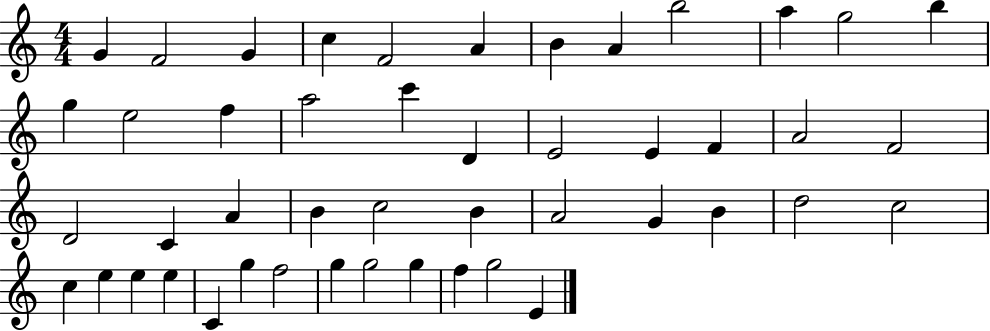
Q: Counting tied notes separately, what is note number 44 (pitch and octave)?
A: G5